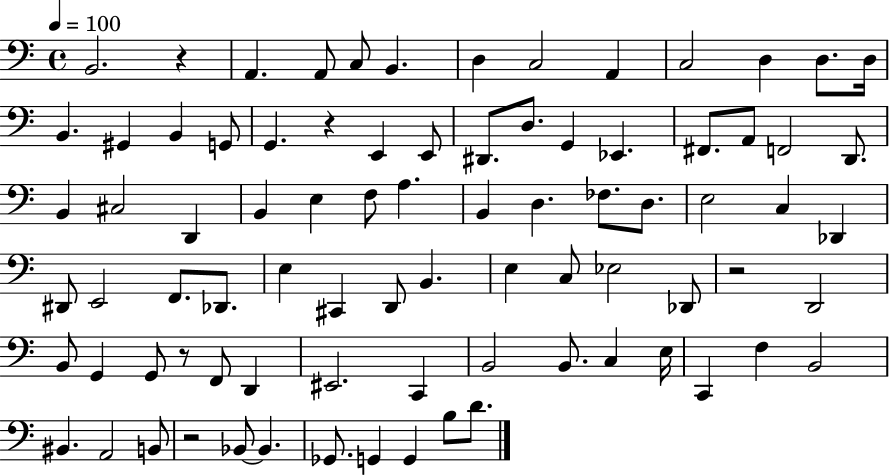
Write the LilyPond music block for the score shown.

{
  \clef bass
  \time 4/4
  \defaultTimeSignature
  \key c \major
  \tempo 4 = 100
  b,2. r4 | a,4. a,8 c8 b,4. | d4 c2 a,4 | c2 d4 d8. d16 | \break b,4. gis,4 b,4 g,8 | g,4. r4 e,4 e,8 | dis,8. d8. g,4 ees,4. | fis,8. a,8 f,2 d,8. | \break b,4 cis2 d,4 | b,4 e4 f8 a4. | b,4 d4. fes8. d8. | e2 c4 des,4 | \break dis,8 e,2 f,8. des,8. | e4 cis,4 d,8 b,4. | e4 c8 ees2 des,8 | r2 d,2 | \break b,8 g,4 g,8 r8 f,8 d,4 | eis,2. c,4 | b,2 b,8. c4 e16 | c,4 f4 b,2 | \break bis,4. a,2 b,8 | r2 bes,8~ bes,4. | ges,8. g,4 g,4 b8 d'8. | \bar "|."
}